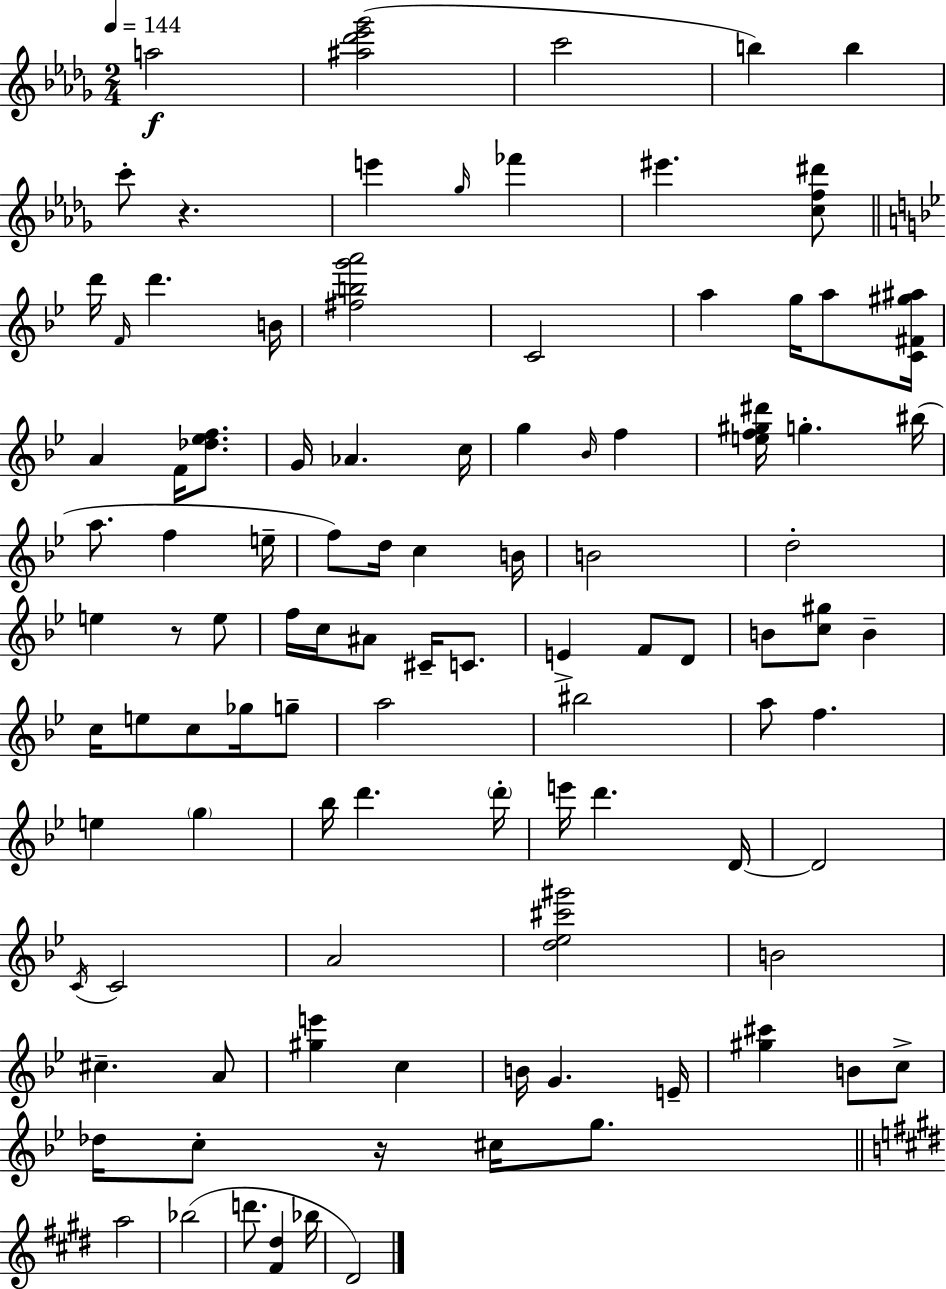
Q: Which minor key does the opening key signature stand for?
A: Bb minor